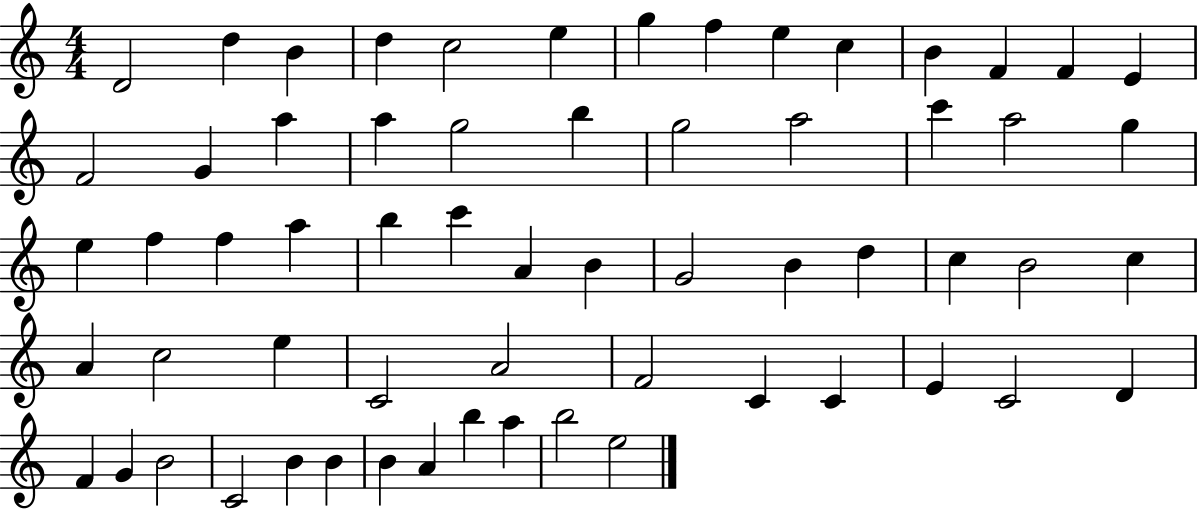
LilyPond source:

{
  \clef treble
  \numericTimeSignature
  \time 4/4
  \key c \major
  d'2 d''4 b'4 | d''4 c''2 e''4 | g''4 f''4 e''4 c''4 | b'4 f'4 f'4 e'4 | \break f'2 g'4 a''4 | a''4 g''2 b''4 | g''2 a''2 | c'''4 a''2 g''4 | \break e''4 f''4 f''4 a''4 | b''4 c'''4 a'4 b'4 | g'2 b'4 d''4 | c''4 b'2 c''4 | \break a'4 c''2 e''4 | c'2 a'2 | f'2 c'4 c'4 | e'4 c'2 d'4 | \break f'4 g'4 b'2 | c'2 b'4 b'4 | b'4 a'4 b''4 a''4 | b''2 e''2 | \break \bar "|."
}